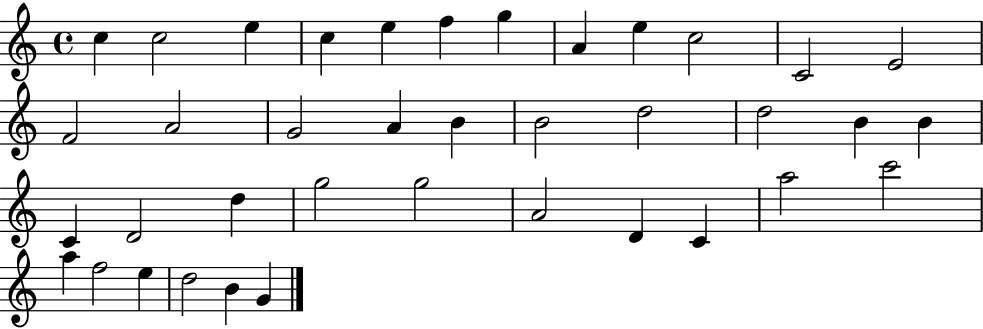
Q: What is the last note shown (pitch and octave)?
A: G4